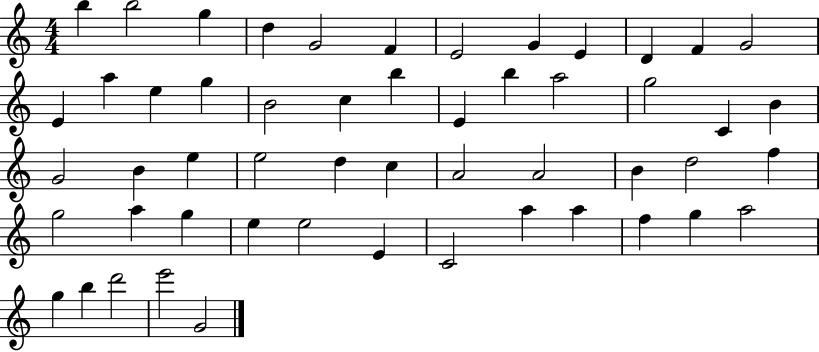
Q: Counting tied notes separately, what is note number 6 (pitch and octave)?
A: F4